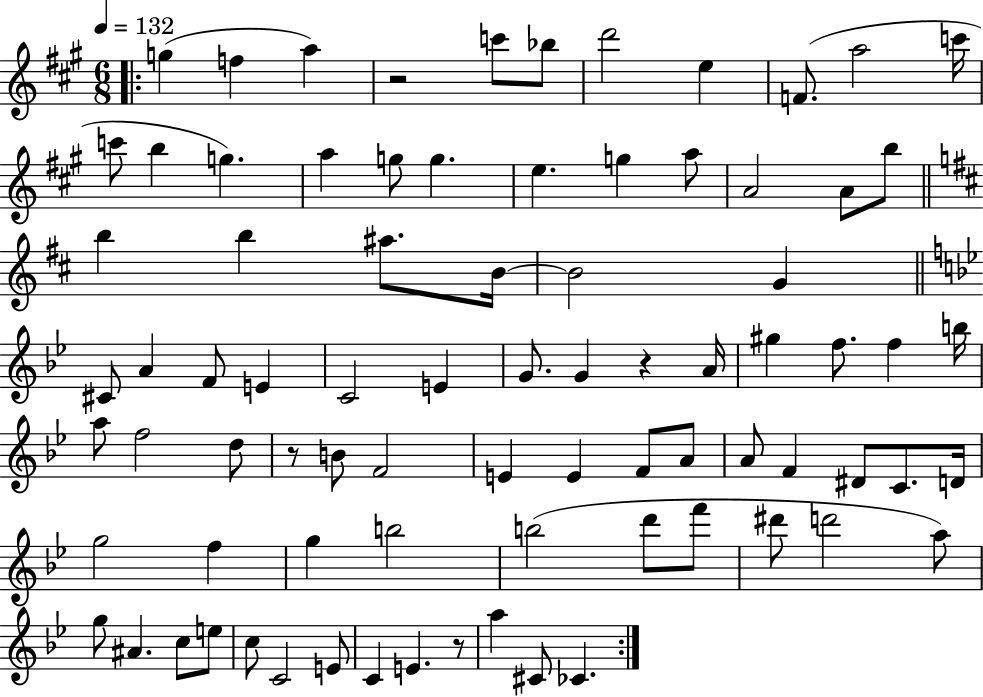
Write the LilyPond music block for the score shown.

{
  \clef treble
  \numericTimeSignature
  \time 6/8
  \key a \major
  \tempo 4 = 132
  \repeat volta 2 { \bar ".|:" g''4( f''4 a''4) | r2 c'''8 bes''8 | d'''2 e''4 | f'8.( a''2 c'''16 | \break c'''8 b''4 g''4.) | a''4 g''8 g''4. | e''4. g''4 a''8 | a'2 a'8 b''8 | \break \bar "||" \break \key d \major b''4 b''4 ais''8. b'16~ | b'2 g'4 | \bar "||" \break \key g \minor cis'8 a'4 f'8 e'4 | c'2 e'4 | g'8. g'4 r4 a'16 | gis''4 f''8. f''4 b''16 | \break a''8 f''2 d''8 | r8 b'8 f'2 | e'4 e'4 f'8 a'8 | a'8 f'4 dis'8 c'8. d'16 | \break g''2 f''4 | g''4 b''2 | b''2( d'''8 f'''8 | dis'''8 d'''2 a''8) | \break g''8 ais'4. c''8 e''8 | c''8 c'2 e'8 | c'4 e'4. r8 | a''4 cis'8 ces'4. | \break }
}